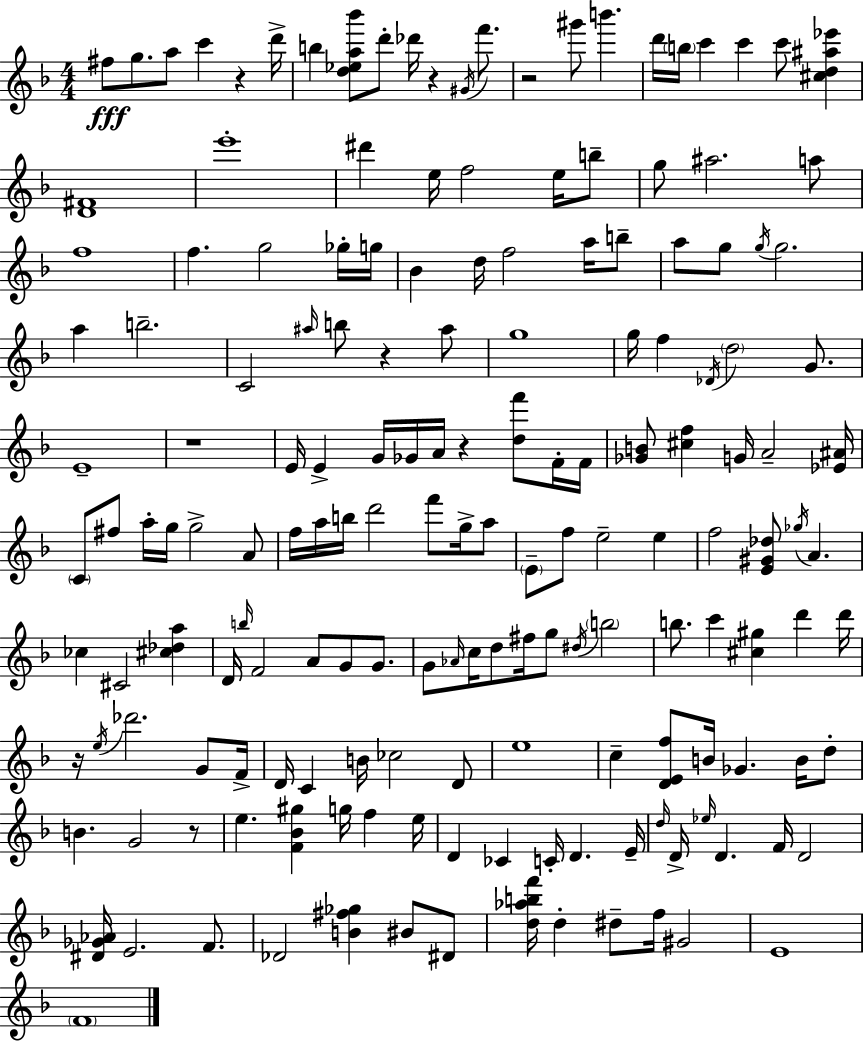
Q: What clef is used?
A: treble